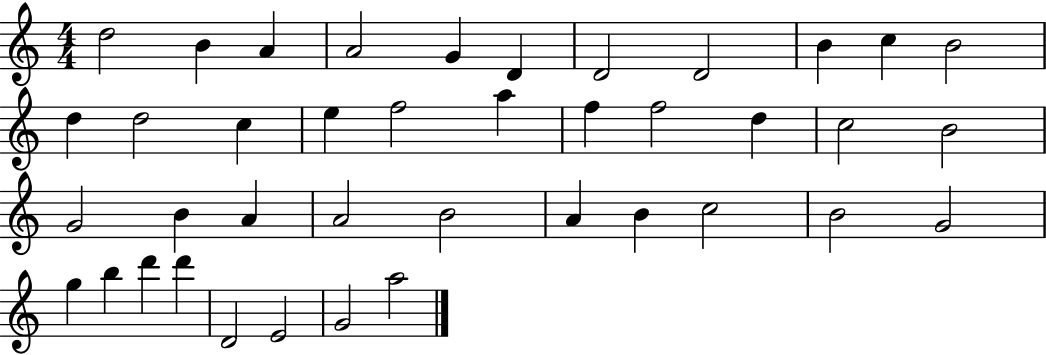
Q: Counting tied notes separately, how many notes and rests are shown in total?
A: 40